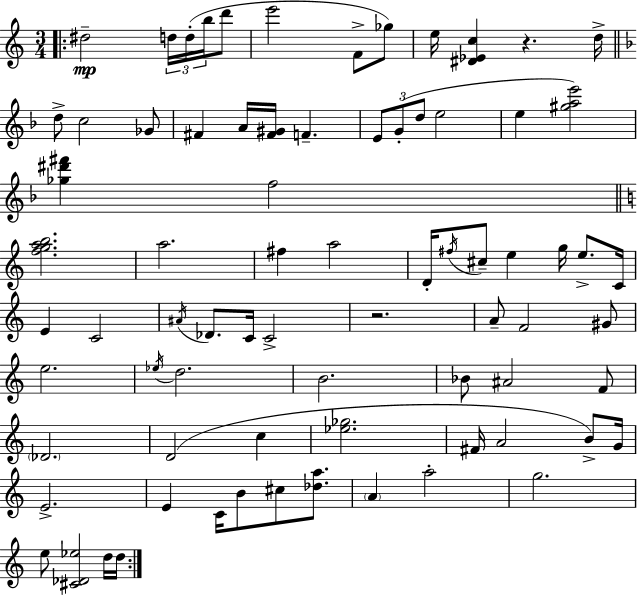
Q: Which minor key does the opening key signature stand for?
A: A minor